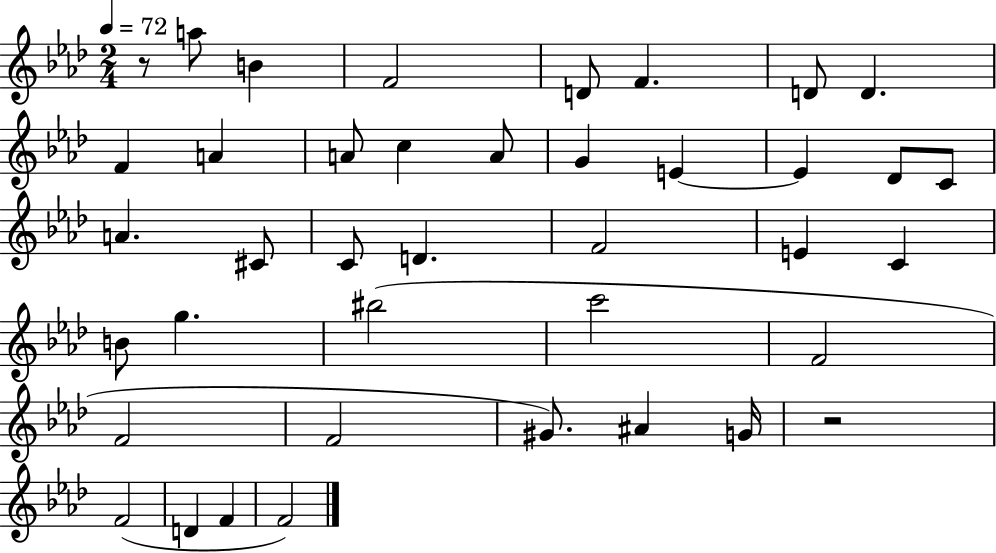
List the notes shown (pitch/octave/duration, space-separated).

R/e A5/e B4/q F4/h D4/e F4/q. D4/e D4/q. F4/q A4/q A4/e C5/q A4/e G4/q E4/q E4/q Db4/e C4/e A4/q. C#4/e C4/e D4/q. F4/h E4/q C4/q B4/e G5/q. B#5/h C6/h F4/h F4/h F4/h G#4/e. A#4/q G4/s R/h F4/h D4/q F4/q F4/h